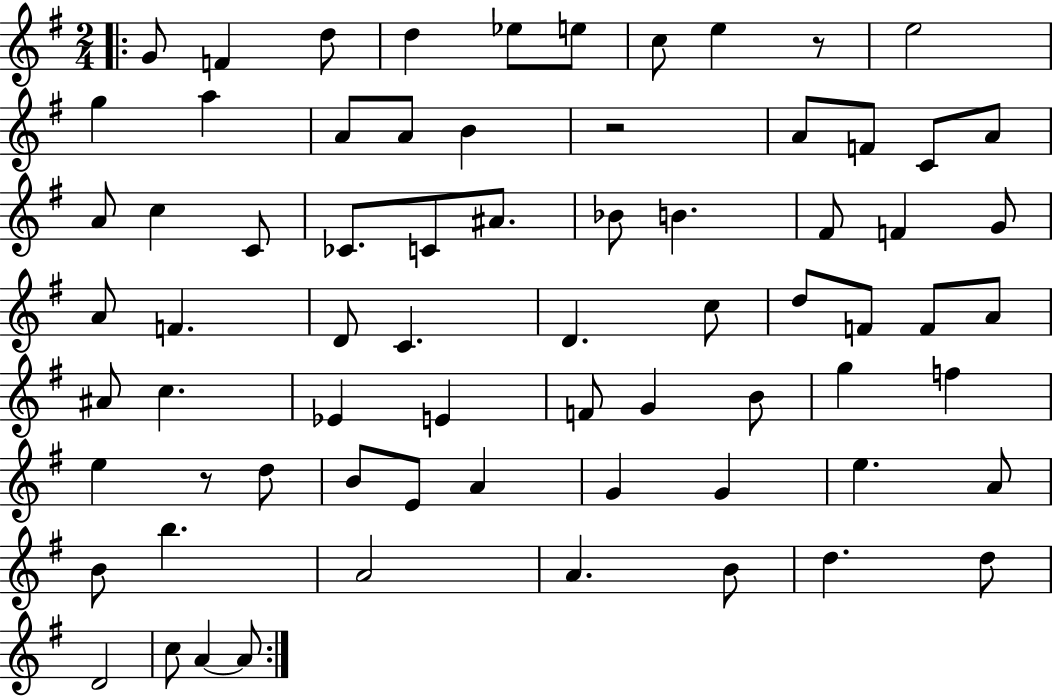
{
  \clef treble
  \numericTimeSignature
  \time 2/4
  \key g \major
  \repeat volta 2 { \bar ".|:" g'8 f'4 d''8 | d''4 ees''8 e''8 | c''8 e''4 r8 | e''2 | \break g''4 a''4 | a'8 a'8 b'4 | r2 | a'8 f'8 c'8 a'8 | \break a'8 c''4 c'8 | ces'8. c'8 ais'8. | bes'8 b'4. | fis'8 f'4 g'8 | \break a'8 f'4. | d'8 c'4. | d'4. c''8 | d''8 f'8 f'8 a'8 | \break ais'8 c''4. | ees'4 e'4 | f'8 g'4 b'8 | g''4 f''4 | \break e''4 r8 d''8 | b'8 e'8 a'4 | g'4 g'4 | e''4. a'8 | \break b'8 b''4. | a'2 | a'4. b'8 | d''4. d''8 | \break d'2 | c''8 a'4~ a'8 | }
}